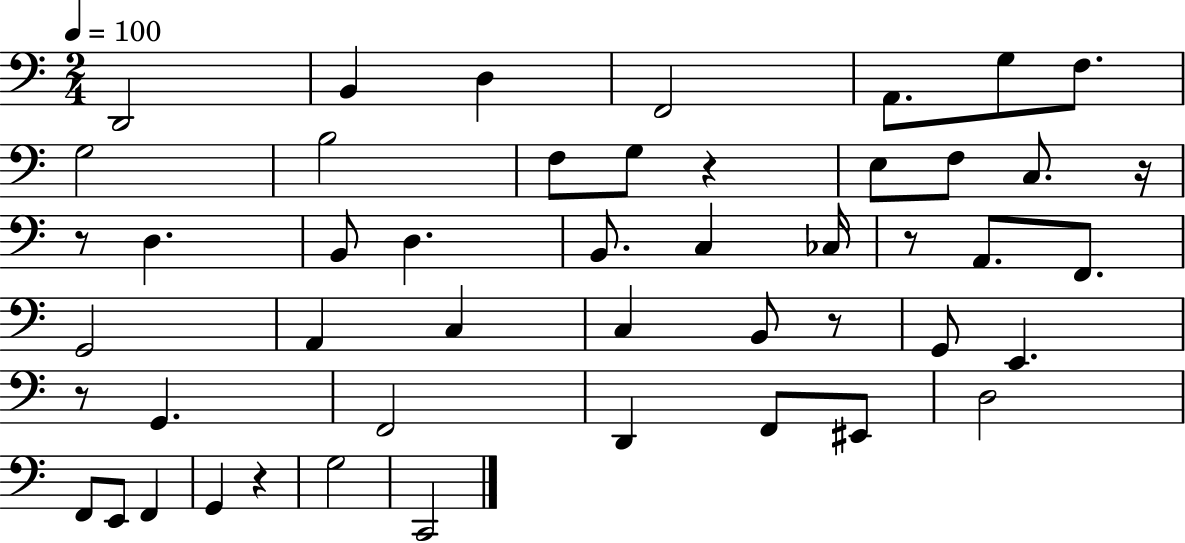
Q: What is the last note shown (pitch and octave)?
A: C2